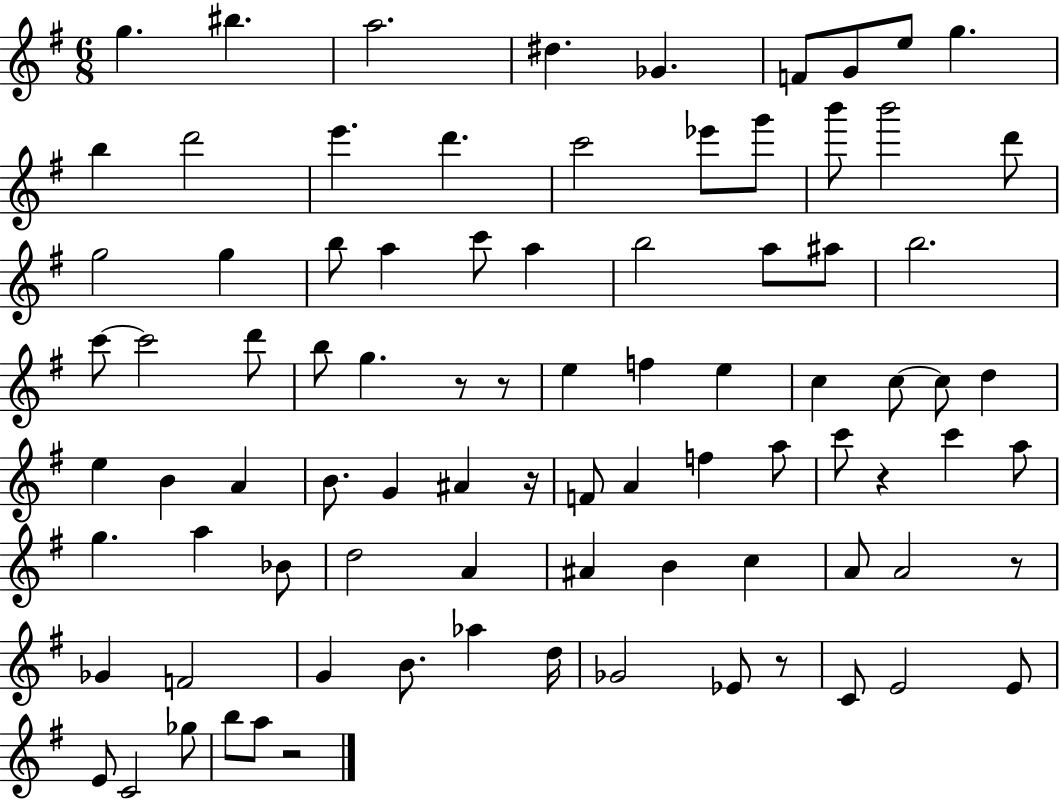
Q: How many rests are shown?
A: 7